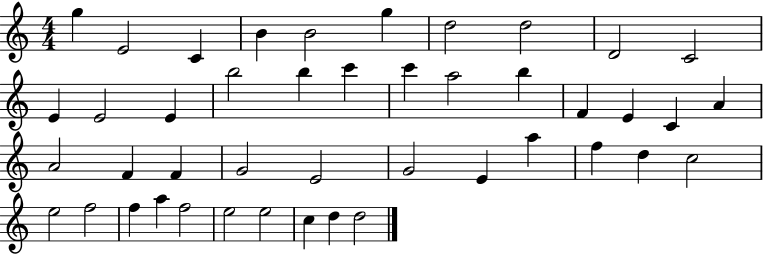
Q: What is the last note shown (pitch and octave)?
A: D5